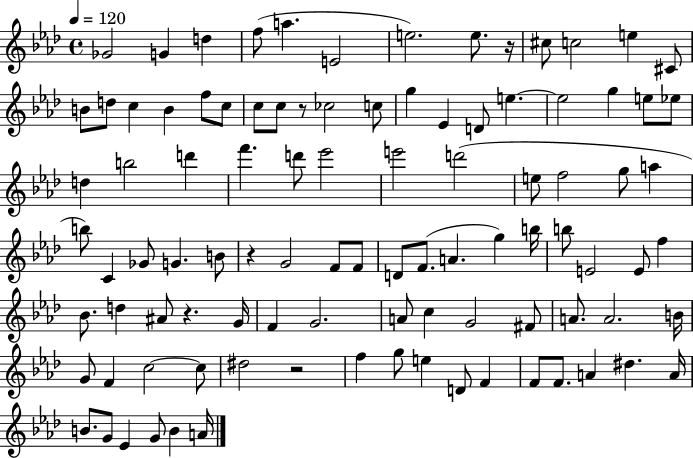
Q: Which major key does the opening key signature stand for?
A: Ab major